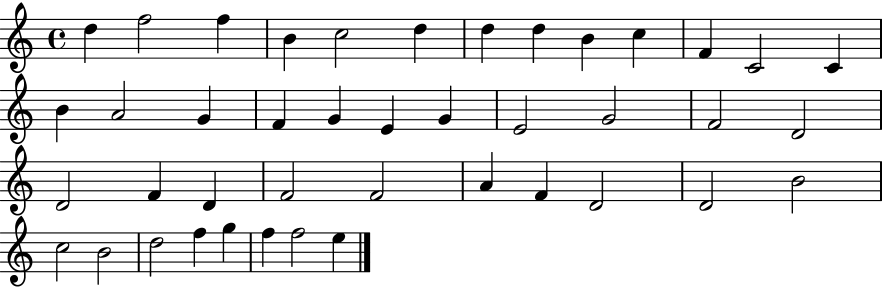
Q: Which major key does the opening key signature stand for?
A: C major